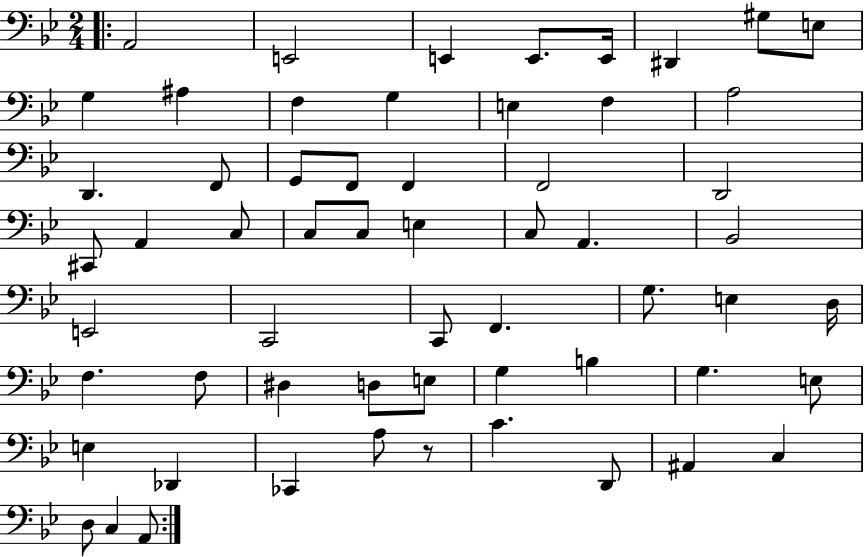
{
  \clef bass
  \numericTimeSignature
  \time 2/4
  \key bes \major
  \repeat volta 2 { \bar ".|:" a,2 | e,2 | e,4 e,8. e,16 | dis,4 gis8 e8 | \break g4 ais4 | f4 g4 | e4 f4 | a2 | \break d,4. f,8 | g,8 f,8 f,4 | f,2 | d,2 | \break cis,8 a,4 c8 | c8 c8 e4 | c8 a,4. | bes,2 | \break e,2 | c,2 | c,8 f,4. | g8. e4 d16 | \break f4. f8 | dis4 d8 e8 | g4 b4 | g4. e8 | \break e4 des,4 | ces,4 a8 r8 | c'4. d,8 | ais,4 c4 | \break d8 c4 a,8 | }
}